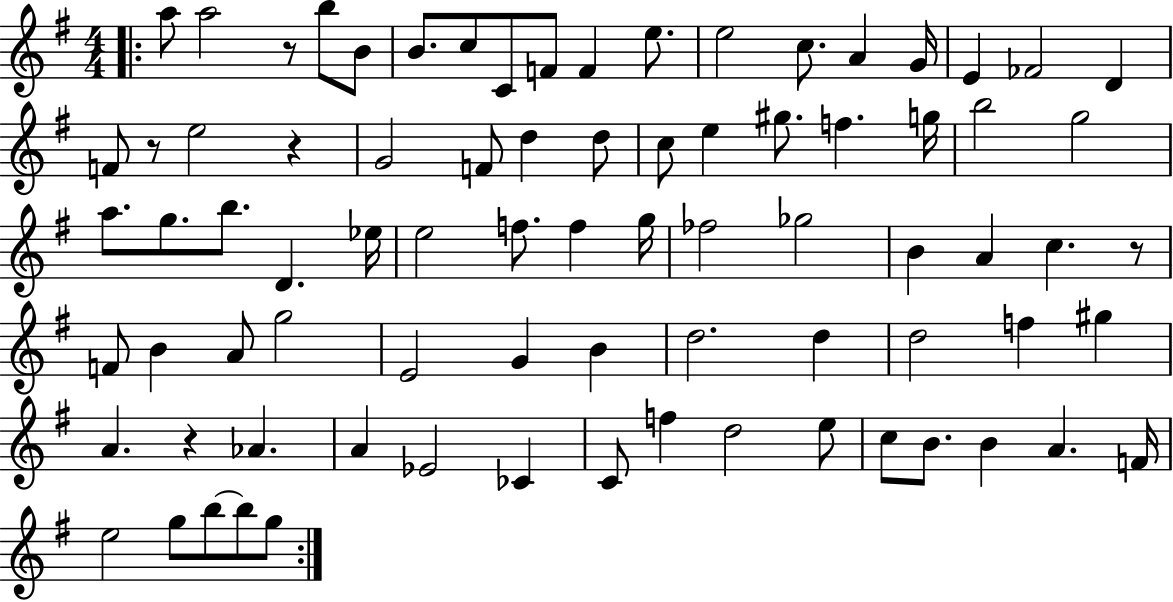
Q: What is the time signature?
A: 4/4